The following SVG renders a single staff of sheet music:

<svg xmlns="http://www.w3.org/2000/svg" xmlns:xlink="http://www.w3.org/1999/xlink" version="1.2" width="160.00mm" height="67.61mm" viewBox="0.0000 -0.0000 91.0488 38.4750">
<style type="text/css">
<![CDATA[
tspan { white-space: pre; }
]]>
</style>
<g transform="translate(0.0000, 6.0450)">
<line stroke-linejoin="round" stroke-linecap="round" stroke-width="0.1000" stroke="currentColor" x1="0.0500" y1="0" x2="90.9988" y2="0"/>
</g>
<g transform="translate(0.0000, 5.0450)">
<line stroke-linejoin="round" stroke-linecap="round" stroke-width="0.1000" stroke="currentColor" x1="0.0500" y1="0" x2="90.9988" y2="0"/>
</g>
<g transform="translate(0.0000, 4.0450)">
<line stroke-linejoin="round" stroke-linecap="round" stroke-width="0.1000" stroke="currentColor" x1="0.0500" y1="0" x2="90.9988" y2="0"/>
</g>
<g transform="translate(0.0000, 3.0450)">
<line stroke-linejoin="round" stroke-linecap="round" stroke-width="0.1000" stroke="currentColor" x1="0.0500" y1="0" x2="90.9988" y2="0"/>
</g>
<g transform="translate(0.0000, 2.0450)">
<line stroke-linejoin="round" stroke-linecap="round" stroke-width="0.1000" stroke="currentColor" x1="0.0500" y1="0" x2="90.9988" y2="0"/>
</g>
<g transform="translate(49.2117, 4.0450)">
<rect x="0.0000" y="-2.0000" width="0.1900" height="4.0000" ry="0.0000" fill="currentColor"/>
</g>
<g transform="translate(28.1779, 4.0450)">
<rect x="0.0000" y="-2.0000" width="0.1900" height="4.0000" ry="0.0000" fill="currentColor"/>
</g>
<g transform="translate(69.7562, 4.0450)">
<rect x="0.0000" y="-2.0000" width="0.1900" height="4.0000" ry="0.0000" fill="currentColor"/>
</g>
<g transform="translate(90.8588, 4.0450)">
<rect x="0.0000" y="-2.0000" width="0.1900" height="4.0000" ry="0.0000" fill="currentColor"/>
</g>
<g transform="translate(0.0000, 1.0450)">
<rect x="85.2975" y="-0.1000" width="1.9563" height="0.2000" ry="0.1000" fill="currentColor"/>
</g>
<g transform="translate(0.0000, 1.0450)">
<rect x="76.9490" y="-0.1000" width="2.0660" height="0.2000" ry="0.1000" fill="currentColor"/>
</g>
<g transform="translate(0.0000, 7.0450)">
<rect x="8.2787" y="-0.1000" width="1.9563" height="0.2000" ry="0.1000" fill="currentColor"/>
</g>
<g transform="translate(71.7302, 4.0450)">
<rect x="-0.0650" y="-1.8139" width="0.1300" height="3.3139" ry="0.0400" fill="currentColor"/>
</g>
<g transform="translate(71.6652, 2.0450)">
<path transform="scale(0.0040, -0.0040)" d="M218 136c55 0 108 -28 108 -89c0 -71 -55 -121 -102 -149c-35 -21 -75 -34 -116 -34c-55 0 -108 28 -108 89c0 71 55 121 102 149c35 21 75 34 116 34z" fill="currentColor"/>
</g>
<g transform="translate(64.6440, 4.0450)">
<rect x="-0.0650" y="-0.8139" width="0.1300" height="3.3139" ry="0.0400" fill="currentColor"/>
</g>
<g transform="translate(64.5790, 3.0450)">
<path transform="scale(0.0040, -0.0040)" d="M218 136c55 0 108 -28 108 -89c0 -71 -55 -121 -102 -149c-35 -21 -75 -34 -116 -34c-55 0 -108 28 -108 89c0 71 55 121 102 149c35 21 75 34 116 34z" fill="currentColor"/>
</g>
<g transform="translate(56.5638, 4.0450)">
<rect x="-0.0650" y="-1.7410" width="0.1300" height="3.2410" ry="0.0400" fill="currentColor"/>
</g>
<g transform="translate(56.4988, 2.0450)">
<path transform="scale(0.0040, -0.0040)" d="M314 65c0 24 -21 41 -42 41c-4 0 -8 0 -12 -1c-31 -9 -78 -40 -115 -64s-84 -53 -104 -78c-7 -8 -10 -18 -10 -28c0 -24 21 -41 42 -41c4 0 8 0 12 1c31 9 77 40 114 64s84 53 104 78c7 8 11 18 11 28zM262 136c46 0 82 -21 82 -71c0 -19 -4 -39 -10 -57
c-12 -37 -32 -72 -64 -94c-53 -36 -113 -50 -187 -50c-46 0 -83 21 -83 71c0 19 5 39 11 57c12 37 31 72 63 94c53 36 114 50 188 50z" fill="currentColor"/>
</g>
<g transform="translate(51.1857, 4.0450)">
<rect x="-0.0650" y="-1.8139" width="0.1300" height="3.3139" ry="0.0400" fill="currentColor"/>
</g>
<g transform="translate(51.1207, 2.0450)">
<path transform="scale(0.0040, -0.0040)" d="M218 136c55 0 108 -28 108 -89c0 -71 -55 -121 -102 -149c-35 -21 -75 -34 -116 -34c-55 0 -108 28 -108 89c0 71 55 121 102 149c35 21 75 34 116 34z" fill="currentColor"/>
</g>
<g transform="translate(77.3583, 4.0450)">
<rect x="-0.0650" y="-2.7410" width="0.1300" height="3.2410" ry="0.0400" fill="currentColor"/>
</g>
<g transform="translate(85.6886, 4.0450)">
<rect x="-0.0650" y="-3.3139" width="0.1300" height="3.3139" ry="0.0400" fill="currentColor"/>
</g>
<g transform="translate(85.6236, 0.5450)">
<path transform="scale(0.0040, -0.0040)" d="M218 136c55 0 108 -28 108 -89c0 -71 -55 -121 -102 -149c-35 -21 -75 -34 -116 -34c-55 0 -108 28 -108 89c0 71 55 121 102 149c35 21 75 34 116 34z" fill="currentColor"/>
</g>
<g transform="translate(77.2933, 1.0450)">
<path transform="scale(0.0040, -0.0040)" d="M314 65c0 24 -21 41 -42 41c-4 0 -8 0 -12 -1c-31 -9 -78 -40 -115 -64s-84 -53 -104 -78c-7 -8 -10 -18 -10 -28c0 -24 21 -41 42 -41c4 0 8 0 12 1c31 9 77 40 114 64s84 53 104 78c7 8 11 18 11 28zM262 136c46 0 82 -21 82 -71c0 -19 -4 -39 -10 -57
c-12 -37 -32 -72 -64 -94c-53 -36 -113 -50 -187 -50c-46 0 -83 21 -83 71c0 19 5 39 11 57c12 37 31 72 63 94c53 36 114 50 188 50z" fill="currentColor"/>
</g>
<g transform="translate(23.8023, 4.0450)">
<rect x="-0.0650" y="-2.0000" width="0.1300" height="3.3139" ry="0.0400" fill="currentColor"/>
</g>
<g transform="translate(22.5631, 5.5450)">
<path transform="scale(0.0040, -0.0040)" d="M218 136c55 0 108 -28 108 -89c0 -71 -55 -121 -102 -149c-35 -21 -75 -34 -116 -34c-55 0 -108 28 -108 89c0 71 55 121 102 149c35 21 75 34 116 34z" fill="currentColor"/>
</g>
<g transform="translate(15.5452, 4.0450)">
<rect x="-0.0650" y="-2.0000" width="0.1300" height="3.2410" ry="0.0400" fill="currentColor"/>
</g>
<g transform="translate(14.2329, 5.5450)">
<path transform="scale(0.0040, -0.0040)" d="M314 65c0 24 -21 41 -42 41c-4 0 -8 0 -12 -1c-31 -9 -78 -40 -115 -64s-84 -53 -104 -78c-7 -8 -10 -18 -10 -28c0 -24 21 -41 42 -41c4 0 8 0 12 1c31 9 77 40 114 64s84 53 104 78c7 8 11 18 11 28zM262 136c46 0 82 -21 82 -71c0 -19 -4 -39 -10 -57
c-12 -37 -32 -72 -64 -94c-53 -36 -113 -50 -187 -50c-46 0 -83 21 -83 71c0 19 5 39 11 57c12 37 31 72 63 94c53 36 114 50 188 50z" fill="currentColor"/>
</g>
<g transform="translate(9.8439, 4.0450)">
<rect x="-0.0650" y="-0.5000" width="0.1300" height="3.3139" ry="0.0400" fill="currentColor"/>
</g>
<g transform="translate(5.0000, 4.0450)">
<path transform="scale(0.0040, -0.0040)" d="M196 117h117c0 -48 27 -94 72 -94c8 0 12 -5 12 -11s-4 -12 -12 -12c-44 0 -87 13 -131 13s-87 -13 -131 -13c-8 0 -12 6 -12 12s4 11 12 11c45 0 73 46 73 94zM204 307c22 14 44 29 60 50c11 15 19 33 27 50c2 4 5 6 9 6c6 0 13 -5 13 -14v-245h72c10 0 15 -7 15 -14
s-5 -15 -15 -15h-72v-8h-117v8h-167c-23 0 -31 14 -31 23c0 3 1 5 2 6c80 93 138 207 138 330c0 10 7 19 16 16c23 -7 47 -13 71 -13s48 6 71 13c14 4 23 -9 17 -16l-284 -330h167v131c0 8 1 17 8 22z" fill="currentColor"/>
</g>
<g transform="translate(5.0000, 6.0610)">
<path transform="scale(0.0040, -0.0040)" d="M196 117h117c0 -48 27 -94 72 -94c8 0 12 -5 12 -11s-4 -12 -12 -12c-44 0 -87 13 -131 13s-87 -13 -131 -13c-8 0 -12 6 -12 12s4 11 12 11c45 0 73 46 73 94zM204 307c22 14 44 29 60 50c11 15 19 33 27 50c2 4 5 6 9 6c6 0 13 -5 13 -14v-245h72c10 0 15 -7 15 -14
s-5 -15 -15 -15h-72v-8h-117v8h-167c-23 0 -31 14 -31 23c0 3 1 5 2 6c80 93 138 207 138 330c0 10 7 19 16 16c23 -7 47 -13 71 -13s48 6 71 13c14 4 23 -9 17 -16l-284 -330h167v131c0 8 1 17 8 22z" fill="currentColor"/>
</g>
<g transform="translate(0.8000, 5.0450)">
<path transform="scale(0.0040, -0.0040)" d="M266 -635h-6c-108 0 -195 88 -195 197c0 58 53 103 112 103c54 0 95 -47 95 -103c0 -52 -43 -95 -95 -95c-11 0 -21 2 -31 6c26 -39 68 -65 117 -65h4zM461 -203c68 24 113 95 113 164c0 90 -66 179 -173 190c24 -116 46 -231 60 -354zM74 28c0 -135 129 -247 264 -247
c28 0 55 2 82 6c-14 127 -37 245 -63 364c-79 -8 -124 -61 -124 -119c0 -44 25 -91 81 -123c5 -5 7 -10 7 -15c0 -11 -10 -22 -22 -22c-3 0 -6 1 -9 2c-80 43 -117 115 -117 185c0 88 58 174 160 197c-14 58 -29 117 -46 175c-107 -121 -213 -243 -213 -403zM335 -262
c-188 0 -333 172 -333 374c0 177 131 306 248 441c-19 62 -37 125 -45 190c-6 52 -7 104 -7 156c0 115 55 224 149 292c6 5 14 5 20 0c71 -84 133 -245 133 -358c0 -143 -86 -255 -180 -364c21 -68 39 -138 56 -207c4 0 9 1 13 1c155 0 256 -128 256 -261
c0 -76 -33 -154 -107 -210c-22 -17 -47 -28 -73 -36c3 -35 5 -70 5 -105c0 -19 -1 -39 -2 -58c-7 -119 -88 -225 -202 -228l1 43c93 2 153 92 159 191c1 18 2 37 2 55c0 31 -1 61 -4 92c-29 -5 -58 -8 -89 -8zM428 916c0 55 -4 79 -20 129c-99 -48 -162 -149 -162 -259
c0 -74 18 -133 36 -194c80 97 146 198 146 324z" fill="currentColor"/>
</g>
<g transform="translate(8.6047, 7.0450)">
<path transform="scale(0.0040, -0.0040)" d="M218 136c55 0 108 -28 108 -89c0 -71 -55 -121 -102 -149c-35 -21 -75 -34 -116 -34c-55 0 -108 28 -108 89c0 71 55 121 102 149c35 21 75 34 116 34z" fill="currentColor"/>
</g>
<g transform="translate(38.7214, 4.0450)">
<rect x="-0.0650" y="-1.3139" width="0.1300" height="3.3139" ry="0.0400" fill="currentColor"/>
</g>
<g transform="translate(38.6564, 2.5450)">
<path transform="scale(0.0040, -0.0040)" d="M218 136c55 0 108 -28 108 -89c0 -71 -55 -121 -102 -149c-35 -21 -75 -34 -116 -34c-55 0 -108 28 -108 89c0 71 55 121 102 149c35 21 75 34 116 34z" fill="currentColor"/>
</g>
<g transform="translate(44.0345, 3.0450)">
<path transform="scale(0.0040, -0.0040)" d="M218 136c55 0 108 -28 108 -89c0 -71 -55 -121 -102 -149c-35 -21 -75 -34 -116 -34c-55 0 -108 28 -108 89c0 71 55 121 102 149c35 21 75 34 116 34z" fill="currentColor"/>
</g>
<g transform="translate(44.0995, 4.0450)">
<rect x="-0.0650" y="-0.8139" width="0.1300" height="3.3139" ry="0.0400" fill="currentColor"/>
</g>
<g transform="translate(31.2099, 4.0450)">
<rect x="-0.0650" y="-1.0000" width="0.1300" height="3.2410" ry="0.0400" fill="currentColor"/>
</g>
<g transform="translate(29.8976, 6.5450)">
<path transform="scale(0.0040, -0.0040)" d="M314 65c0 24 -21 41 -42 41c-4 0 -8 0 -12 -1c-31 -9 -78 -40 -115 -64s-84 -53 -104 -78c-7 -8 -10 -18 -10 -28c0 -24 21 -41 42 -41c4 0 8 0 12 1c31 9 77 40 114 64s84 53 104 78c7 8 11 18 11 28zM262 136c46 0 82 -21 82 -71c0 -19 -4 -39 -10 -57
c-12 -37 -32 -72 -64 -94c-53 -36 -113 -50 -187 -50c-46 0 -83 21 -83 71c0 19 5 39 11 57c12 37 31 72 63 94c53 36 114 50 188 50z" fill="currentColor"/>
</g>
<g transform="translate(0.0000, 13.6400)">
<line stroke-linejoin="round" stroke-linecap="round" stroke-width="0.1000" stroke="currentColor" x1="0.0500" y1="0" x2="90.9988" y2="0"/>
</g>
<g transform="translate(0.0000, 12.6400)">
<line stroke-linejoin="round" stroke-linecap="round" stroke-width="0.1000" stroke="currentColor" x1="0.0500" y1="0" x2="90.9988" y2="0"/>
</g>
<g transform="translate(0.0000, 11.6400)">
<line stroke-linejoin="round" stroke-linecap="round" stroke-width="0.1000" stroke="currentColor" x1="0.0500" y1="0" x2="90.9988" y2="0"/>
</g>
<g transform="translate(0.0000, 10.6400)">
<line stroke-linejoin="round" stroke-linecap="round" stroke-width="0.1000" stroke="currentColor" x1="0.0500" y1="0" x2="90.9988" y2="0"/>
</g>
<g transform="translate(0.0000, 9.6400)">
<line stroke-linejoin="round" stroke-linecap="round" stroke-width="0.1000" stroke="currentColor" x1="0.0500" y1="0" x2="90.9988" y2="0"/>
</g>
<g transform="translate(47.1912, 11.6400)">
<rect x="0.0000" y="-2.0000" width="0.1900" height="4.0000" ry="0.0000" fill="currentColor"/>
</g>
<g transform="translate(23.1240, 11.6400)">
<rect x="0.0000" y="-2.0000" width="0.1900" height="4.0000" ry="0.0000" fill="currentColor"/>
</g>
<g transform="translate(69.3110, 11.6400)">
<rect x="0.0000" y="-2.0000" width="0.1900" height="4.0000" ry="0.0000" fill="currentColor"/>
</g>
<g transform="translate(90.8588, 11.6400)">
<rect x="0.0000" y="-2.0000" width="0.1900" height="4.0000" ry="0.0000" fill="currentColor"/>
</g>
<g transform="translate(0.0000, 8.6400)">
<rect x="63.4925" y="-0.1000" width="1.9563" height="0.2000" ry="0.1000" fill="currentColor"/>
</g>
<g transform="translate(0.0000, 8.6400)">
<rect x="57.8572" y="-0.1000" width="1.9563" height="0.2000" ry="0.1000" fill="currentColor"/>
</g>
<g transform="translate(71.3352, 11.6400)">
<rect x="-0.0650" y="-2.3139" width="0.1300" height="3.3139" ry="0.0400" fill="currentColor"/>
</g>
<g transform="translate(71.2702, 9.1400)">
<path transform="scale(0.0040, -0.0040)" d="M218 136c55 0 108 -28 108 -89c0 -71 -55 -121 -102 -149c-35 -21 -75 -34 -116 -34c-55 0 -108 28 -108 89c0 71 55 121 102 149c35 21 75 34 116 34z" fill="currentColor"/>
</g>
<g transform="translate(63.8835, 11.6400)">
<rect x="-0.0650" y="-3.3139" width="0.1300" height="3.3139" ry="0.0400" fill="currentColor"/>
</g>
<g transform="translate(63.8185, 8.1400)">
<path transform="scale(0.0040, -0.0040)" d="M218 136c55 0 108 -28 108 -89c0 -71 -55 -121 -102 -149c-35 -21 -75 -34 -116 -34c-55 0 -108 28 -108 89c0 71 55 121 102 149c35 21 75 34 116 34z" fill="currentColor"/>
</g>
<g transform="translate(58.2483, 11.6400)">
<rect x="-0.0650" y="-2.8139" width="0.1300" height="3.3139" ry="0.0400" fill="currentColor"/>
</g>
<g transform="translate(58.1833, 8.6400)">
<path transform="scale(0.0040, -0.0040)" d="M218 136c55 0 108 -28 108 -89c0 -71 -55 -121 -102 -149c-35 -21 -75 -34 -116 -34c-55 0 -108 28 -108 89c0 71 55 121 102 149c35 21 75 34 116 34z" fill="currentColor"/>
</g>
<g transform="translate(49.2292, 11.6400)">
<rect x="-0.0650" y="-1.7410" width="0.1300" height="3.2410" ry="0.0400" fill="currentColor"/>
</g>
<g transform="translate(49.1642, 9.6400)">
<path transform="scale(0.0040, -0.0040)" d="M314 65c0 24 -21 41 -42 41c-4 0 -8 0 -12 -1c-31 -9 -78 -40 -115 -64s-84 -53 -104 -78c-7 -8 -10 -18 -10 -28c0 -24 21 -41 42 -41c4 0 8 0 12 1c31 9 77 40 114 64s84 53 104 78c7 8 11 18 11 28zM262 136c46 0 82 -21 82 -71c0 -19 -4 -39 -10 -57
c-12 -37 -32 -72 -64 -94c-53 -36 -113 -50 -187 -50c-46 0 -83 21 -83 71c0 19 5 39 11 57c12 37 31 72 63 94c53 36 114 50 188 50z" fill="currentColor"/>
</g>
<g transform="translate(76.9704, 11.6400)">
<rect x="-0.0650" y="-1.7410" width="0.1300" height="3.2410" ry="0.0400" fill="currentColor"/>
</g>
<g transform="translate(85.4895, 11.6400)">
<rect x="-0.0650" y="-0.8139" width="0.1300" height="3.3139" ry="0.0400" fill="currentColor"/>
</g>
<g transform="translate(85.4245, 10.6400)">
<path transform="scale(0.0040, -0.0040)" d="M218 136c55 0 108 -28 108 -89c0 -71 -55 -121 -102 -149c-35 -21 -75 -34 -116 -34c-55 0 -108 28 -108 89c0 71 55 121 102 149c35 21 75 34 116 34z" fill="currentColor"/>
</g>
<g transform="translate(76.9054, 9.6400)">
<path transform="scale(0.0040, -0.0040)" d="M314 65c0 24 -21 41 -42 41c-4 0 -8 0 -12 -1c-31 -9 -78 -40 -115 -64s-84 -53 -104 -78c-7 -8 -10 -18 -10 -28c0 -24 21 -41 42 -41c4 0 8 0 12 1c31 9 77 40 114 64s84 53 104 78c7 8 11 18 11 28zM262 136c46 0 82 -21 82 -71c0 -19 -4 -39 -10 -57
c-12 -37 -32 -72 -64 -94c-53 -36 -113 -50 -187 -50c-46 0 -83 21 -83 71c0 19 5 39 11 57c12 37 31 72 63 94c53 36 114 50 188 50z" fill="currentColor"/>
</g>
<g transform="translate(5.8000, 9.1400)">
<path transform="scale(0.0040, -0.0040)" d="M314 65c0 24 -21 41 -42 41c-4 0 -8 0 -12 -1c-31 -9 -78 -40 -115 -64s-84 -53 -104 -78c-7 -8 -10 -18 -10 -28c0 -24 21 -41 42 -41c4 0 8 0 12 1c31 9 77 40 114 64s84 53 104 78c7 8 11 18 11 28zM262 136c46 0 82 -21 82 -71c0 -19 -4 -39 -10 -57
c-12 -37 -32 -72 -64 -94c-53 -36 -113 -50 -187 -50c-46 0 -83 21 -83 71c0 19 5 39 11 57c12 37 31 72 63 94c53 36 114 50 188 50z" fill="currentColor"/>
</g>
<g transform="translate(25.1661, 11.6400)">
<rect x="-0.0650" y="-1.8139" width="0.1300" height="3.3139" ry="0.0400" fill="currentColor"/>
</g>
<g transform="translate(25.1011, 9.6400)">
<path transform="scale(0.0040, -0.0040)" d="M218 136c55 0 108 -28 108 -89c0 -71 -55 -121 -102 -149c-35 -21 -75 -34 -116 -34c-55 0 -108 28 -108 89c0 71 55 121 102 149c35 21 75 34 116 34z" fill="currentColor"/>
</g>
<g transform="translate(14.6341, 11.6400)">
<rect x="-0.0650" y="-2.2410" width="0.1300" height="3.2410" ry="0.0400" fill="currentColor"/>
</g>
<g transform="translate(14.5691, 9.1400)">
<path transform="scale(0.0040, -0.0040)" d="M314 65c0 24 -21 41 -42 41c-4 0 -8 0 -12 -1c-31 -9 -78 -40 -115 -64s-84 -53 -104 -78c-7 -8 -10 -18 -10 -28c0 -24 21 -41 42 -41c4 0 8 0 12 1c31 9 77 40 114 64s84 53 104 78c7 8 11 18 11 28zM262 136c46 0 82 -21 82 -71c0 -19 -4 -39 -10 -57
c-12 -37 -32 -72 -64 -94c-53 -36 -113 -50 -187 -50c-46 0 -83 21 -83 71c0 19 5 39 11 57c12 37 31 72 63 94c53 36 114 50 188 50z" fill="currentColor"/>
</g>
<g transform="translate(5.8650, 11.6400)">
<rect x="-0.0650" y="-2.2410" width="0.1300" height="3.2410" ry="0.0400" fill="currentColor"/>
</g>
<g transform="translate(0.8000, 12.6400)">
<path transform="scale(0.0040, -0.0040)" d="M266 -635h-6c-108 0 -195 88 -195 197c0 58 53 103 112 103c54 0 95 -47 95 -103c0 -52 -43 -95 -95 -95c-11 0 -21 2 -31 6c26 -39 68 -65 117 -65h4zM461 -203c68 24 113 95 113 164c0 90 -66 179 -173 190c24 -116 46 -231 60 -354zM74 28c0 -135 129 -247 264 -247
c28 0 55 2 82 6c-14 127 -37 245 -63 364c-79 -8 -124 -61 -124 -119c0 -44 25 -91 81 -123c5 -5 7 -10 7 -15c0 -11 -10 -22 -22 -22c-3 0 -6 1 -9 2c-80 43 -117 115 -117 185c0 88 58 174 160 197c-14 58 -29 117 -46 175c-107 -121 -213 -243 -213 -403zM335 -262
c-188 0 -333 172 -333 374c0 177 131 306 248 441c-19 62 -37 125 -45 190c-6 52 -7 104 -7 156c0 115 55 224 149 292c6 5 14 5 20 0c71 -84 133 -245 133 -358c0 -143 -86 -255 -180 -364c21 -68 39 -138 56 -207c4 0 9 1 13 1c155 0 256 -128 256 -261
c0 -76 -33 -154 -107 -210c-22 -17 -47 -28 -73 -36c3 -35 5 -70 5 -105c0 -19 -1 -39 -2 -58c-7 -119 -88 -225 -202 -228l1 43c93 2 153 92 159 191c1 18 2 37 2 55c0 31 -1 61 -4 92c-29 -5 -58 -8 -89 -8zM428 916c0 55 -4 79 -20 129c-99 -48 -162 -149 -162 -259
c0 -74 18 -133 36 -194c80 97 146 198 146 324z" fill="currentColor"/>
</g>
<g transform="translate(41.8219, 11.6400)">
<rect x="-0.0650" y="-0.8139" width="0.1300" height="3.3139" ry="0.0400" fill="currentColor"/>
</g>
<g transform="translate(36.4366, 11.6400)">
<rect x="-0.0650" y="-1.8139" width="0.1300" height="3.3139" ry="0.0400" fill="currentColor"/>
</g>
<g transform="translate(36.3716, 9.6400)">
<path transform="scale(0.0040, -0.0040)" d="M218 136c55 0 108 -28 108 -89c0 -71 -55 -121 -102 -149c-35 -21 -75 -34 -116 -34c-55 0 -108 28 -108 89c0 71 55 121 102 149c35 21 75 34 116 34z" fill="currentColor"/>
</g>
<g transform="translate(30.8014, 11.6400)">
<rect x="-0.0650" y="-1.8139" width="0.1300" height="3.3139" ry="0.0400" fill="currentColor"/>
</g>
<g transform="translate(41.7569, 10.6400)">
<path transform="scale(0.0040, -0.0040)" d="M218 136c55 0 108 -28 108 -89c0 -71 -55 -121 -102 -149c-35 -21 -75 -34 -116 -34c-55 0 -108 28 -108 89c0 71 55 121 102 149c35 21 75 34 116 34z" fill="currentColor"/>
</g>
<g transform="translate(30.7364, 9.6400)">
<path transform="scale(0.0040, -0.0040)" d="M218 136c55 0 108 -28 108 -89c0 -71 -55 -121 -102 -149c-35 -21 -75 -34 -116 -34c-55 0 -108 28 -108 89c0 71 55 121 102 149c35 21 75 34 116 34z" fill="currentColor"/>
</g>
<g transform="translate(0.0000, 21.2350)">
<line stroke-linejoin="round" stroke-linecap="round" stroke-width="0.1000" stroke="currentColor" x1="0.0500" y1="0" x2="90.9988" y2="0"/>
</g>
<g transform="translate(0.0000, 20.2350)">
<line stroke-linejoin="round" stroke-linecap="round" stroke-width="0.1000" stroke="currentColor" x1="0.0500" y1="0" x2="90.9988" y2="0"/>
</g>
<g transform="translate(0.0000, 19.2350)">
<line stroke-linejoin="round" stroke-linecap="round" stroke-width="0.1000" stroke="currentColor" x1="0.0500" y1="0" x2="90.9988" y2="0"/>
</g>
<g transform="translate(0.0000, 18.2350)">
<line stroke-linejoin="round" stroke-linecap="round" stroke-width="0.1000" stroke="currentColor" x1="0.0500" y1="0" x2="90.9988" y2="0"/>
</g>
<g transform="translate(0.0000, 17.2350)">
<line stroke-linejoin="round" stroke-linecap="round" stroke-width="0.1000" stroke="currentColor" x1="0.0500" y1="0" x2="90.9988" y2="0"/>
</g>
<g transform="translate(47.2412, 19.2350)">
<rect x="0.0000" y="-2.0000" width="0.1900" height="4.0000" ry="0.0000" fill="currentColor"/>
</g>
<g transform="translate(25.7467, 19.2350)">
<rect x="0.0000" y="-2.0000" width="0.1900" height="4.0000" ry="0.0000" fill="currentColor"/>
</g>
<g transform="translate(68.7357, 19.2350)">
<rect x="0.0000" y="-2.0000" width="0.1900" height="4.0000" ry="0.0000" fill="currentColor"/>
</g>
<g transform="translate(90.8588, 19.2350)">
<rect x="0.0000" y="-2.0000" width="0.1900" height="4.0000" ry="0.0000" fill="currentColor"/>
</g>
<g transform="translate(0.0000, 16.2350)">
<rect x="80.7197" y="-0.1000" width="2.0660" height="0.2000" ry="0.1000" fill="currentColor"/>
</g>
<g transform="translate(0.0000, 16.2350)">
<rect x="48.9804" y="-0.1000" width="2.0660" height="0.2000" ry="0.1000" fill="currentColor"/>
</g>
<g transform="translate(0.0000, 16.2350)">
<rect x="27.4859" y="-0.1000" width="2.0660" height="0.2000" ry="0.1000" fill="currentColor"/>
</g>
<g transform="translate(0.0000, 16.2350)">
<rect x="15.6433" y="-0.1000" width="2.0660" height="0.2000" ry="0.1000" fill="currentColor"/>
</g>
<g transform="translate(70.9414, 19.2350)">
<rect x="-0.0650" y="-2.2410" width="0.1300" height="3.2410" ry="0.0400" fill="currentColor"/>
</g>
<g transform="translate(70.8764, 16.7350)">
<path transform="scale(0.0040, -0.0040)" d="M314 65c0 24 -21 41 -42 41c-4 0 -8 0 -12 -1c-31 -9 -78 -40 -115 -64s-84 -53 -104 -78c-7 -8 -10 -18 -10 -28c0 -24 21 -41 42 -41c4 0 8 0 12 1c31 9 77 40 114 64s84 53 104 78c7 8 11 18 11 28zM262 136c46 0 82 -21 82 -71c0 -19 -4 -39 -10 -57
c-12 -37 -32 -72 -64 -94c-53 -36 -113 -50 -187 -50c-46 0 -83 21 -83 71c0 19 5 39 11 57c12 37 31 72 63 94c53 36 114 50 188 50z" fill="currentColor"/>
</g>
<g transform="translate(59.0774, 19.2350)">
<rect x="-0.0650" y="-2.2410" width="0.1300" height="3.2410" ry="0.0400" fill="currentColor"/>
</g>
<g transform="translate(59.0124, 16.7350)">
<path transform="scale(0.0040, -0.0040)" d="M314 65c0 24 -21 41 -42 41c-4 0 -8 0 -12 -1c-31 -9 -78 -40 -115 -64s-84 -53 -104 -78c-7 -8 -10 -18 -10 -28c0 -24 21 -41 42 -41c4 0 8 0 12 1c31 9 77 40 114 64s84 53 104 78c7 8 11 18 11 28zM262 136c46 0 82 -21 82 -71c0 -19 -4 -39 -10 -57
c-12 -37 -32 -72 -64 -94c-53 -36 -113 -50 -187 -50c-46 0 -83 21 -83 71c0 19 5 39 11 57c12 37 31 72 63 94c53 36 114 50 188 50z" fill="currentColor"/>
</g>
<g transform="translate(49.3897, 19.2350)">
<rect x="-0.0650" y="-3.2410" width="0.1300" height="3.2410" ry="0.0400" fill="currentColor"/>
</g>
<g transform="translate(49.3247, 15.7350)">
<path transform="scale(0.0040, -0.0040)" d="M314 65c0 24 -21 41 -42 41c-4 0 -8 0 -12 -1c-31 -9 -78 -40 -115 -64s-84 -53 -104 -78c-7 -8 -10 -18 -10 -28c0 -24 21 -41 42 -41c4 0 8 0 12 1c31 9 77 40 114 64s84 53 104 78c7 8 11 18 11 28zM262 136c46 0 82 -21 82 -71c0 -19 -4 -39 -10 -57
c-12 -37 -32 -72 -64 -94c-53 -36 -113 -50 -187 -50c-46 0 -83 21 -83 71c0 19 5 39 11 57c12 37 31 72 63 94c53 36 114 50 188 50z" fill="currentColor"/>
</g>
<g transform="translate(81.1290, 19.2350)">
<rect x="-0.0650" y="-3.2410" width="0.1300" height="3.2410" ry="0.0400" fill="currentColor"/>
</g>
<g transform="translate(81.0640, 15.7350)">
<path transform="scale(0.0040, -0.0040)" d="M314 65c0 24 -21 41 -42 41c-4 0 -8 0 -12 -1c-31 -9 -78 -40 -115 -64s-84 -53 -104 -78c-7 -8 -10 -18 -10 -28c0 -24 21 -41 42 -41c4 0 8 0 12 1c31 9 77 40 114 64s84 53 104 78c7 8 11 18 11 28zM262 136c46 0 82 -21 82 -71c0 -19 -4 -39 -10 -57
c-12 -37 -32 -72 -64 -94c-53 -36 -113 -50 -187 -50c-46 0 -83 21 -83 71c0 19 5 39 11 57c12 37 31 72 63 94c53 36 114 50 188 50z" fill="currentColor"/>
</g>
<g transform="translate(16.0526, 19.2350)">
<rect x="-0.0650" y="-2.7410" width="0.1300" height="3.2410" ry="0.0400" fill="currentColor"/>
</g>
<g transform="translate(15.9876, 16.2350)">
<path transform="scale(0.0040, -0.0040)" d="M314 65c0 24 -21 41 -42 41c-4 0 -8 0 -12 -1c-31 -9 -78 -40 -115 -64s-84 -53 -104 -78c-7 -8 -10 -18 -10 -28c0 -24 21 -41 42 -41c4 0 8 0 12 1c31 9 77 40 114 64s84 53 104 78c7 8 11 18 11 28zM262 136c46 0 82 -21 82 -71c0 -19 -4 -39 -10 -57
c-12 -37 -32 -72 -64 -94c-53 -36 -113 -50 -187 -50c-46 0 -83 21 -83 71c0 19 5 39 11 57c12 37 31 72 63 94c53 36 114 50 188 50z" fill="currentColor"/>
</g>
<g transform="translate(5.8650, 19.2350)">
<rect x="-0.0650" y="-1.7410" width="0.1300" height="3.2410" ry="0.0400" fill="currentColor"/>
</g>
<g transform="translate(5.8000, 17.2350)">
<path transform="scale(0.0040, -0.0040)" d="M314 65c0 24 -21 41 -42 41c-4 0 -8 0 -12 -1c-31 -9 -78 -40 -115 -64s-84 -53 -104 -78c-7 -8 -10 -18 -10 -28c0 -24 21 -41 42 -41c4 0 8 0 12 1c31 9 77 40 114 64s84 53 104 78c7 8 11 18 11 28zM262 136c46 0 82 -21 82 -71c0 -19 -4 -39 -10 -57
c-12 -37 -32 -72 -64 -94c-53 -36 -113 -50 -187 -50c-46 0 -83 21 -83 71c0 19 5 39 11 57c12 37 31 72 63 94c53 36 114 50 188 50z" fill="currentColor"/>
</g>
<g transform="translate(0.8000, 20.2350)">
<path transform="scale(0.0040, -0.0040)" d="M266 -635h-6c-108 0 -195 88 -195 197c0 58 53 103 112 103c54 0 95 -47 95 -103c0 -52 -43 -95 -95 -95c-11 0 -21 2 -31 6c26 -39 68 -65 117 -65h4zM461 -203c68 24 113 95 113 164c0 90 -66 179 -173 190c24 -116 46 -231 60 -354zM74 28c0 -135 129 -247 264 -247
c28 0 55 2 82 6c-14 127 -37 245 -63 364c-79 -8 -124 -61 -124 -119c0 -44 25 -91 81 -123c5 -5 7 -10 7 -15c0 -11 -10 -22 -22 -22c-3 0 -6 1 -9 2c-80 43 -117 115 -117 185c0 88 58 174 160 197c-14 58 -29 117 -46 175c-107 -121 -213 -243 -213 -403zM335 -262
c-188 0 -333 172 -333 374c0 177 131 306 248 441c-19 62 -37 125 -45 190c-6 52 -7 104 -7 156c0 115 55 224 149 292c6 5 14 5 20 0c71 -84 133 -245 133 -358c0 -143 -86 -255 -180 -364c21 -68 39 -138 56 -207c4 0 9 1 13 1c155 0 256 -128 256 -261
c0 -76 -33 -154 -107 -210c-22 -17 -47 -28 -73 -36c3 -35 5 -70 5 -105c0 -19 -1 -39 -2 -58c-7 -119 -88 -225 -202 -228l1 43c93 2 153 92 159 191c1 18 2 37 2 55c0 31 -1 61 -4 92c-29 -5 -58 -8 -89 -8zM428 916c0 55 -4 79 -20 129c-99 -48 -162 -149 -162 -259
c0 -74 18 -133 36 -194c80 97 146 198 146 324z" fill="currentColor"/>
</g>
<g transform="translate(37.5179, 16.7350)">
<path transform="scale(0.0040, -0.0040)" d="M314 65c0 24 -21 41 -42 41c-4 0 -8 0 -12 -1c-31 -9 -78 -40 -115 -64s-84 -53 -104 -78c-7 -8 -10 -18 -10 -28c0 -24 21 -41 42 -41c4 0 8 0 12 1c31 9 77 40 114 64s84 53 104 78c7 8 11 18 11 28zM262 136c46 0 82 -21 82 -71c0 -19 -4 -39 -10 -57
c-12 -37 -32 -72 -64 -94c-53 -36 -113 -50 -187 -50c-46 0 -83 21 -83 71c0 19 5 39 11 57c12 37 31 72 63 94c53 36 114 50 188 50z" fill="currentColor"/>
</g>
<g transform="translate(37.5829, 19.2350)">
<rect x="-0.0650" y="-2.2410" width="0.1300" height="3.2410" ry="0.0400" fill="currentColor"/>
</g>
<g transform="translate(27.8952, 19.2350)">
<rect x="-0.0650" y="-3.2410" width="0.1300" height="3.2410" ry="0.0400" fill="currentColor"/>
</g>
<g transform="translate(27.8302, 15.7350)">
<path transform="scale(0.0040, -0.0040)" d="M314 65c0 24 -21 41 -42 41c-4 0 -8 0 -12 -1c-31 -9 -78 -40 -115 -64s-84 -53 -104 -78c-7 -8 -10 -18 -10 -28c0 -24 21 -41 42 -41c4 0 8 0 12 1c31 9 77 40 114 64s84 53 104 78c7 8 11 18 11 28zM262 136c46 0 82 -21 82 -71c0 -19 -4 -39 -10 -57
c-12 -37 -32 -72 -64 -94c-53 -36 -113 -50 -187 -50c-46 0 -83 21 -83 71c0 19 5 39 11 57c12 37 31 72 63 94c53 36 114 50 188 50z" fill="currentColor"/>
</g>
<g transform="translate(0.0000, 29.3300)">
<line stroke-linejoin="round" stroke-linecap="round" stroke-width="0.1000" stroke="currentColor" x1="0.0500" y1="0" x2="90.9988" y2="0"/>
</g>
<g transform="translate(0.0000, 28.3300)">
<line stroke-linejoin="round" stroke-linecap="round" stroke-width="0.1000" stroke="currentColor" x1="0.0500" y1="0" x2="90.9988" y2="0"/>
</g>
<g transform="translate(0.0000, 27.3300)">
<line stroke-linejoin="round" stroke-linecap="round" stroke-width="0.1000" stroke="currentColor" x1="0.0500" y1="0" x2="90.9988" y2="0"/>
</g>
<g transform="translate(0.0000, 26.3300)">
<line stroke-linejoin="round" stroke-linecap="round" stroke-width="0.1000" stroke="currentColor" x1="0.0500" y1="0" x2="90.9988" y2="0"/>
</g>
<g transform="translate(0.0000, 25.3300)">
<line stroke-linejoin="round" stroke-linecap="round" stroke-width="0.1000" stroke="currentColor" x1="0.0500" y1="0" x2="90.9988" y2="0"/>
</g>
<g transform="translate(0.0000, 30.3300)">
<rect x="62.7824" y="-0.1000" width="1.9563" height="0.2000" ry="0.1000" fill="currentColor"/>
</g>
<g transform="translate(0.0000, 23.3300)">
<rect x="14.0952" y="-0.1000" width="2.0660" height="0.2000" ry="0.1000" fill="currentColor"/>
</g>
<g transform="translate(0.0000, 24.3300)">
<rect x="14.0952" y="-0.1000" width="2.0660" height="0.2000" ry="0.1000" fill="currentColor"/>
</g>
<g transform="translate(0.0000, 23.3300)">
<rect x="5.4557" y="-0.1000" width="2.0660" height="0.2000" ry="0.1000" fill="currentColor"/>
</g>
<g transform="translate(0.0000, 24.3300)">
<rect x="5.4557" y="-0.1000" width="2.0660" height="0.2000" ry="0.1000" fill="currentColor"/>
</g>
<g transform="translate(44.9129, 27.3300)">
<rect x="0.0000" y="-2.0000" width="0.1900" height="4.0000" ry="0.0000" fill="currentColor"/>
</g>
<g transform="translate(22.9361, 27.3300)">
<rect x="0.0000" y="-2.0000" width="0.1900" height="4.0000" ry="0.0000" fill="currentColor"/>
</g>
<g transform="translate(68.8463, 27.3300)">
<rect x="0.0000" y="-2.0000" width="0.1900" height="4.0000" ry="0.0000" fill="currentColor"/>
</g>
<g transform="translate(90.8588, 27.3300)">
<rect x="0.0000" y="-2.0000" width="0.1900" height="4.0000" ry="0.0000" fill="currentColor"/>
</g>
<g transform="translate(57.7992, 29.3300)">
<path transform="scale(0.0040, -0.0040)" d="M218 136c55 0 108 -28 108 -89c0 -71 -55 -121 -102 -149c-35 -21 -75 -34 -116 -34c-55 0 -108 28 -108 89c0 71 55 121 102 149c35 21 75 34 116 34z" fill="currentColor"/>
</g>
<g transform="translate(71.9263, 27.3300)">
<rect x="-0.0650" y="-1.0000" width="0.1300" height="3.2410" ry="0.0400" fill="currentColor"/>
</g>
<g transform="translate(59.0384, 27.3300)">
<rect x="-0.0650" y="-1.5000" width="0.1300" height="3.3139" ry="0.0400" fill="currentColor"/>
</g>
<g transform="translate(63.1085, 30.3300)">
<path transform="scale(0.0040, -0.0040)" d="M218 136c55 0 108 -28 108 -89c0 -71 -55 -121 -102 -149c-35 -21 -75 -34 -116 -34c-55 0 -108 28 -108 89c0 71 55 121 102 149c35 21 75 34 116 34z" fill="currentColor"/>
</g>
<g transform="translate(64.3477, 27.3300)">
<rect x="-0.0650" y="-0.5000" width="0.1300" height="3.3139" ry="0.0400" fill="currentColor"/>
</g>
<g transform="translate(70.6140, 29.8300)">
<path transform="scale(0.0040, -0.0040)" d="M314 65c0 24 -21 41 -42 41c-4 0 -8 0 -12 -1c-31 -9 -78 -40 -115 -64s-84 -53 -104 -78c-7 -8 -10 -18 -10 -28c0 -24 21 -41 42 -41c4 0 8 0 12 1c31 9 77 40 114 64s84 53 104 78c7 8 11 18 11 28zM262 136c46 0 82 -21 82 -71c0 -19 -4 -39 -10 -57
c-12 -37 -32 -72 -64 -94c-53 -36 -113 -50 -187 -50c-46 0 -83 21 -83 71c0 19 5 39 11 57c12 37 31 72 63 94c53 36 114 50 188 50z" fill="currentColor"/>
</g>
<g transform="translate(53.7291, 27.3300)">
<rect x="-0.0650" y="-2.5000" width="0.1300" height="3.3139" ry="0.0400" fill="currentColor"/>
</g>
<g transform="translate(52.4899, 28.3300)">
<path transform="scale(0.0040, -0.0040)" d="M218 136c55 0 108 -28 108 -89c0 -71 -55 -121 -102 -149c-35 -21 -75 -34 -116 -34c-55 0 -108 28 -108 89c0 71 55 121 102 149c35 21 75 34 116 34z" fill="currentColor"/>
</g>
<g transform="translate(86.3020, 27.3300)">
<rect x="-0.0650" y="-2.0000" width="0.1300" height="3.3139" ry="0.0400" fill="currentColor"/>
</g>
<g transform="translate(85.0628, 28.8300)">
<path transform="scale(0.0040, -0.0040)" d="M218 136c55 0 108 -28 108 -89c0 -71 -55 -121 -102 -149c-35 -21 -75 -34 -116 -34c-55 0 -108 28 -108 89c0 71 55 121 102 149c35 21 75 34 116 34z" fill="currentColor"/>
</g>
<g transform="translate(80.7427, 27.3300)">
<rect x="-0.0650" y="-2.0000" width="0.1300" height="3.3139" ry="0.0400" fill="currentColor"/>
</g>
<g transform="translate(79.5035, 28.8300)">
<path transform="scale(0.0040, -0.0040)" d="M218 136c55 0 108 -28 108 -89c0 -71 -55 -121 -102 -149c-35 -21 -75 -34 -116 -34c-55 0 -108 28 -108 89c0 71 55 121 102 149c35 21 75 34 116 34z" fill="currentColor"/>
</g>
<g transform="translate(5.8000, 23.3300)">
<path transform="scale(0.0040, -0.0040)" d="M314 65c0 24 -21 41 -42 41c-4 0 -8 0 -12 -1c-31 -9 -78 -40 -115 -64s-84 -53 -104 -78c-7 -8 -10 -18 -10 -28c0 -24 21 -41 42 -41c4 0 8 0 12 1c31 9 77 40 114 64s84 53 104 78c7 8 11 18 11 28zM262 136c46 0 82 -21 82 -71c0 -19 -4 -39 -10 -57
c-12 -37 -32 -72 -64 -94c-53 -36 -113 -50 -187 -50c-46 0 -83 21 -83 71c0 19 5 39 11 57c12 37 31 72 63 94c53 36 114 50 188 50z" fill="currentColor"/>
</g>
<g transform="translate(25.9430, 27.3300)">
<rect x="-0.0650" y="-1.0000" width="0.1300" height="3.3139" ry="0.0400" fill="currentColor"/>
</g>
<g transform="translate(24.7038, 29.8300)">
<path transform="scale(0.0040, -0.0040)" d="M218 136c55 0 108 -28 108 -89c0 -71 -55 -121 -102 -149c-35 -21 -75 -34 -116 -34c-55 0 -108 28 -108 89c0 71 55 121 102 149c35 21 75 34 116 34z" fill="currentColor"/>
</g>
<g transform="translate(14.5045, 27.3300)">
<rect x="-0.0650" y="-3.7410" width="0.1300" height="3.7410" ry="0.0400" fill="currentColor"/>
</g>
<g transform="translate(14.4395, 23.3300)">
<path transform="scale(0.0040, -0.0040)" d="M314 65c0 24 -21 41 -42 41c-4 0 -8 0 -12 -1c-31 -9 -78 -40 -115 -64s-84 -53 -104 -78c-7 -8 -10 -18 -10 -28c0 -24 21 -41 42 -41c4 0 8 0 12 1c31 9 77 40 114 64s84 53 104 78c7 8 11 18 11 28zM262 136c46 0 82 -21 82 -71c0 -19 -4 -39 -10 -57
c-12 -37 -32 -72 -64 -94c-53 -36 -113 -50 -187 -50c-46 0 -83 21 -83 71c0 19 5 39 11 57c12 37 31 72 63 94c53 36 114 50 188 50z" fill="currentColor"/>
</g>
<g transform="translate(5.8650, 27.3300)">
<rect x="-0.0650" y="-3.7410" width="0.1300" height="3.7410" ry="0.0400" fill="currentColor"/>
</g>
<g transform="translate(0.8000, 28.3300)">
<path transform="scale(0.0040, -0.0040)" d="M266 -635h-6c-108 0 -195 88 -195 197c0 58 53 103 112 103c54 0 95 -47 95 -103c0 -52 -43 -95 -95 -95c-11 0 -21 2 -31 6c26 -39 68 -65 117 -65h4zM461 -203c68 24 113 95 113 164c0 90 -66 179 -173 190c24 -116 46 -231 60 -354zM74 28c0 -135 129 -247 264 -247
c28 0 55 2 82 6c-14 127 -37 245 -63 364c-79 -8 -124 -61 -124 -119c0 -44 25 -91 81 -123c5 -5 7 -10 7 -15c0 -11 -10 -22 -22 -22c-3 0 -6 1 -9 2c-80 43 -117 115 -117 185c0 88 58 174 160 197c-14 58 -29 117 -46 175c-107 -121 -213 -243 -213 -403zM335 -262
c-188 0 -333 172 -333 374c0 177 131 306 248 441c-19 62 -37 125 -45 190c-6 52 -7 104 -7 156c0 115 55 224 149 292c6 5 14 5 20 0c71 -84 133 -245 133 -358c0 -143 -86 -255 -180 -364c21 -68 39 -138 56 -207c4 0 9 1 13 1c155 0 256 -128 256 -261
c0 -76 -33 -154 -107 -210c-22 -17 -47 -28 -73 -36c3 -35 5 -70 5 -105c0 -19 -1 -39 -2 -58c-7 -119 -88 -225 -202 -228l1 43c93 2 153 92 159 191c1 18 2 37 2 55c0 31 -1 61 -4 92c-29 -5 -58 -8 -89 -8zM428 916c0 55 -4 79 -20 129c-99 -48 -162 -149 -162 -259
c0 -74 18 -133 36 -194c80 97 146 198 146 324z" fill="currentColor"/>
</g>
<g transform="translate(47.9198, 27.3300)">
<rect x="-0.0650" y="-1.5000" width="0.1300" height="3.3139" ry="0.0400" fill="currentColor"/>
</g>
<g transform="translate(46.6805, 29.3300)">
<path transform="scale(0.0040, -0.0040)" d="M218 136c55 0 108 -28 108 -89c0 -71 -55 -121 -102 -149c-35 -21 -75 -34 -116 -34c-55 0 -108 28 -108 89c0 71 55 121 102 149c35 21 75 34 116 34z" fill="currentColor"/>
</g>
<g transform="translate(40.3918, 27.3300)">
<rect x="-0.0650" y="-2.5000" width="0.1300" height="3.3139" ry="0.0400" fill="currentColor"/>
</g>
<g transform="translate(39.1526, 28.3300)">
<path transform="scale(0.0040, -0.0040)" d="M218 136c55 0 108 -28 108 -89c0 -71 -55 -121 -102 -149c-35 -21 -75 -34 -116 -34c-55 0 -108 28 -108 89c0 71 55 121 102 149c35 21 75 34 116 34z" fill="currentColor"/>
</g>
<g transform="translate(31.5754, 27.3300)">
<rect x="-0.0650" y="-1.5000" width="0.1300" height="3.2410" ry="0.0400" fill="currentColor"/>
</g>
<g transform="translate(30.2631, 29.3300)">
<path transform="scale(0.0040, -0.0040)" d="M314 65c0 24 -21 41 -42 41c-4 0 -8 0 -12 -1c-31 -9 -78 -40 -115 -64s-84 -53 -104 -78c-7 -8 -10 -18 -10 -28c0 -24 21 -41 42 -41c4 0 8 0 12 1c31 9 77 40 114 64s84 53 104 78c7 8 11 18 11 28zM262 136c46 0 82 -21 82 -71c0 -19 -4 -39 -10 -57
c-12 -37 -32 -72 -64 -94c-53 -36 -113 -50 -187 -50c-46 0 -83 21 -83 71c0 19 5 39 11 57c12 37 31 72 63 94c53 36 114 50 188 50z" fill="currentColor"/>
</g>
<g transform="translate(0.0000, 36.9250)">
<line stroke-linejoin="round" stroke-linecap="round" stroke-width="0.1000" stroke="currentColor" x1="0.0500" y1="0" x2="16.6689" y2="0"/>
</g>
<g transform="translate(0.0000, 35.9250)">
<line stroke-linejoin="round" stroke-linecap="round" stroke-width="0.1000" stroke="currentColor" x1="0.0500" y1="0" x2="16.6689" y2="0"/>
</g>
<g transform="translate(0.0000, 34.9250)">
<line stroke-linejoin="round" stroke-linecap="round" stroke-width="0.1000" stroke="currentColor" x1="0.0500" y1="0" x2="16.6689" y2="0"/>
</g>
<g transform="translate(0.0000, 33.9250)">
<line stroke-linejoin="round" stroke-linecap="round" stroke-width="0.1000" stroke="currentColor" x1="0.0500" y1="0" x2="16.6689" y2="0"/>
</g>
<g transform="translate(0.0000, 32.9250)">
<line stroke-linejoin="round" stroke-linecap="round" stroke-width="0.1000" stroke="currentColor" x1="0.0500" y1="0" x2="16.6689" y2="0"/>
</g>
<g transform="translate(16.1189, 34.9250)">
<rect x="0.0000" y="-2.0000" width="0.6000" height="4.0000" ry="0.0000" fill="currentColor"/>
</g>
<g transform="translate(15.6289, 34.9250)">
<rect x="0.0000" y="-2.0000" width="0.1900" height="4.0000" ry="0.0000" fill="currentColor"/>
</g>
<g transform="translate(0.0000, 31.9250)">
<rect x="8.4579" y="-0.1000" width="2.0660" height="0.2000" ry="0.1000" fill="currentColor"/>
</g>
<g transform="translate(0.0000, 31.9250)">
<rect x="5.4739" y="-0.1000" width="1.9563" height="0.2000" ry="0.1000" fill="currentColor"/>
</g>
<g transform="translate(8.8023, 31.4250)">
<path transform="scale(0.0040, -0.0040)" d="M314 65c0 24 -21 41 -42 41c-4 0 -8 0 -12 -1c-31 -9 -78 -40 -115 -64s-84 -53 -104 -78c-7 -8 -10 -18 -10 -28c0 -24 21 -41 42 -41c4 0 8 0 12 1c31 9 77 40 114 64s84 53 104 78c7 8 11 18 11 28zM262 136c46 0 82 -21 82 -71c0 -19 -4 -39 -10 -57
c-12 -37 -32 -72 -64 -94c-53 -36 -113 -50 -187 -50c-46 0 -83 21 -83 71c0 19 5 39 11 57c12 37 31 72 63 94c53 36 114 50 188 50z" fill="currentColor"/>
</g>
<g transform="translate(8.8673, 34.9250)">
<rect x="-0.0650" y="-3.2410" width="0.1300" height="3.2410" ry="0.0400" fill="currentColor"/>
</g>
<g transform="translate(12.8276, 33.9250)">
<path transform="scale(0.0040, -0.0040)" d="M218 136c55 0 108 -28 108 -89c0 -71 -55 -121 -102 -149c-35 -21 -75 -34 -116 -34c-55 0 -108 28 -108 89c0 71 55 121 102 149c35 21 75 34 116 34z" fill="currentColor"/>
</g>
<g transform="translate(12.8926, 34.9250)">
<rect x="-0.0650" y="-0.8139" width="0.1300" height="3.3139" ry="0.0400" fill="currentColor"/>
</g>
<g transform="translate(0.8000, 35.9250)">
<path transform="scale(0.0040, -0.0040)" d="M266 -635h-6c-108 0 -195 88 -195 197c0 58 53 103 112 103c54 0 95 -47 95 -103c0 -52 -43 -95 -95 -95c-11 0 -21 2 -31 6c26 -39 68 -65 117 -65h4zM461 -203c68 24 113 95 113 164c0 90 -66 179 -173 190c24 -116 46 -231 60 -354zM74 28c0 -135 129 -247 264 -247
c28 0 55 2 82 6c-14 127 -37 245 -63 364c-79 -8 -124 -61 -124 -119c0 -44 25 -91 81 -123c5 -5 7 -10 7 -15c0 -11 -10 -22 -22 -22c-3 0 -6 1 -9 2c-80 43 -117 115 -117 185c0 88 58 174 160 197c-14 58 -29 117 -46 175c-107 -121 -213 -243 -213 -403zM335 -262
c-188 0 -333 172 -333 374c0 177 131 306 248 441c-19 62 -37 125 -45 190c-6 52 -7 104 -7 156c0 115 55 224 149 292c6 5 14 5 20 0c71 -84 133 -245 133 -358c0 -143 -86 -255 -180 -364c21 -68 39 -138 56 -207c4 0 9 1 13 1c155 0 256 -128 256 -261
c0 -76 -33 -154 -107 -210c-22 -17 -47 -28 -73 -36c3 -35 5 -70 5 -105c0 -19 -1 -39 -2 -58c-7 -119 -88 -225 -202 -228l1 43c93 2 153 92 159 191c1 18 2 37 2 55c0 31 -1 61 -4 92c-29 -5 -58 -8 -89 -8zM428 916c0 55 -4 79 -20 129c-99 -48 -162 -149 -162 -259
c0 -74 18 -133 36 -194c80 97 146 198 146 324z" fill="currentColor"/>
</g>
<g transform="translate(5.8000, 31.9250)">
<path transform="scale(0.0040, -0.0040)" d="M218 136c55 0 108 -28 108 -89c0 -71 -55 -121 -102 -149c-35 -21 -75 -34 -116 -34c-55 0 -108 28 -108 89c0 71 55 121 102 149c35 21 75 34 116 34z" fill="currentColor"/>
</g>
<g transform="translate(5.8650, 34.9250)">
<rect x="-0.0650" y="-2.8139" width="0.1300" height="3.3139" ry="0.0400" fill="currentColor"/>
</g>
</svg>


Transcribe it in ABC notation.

X:1
T:
M:4/4
L:1/8
K:C
C2 F4 F2 | D4 e2 d2 | f2 f4 d2 | f2 a4 b2 |
g4 g4 | f2 f2 f2 d2 | f4 a2 b2 | g2 f4 d2 |
f4 a4 | b4 g4 | b4 g4 | g4 b4 |
c'4 c'4 | D2 E4 G2 | E2 G2 E2 C2 | D4 F2 F2 |
a2 b4 d2 |]